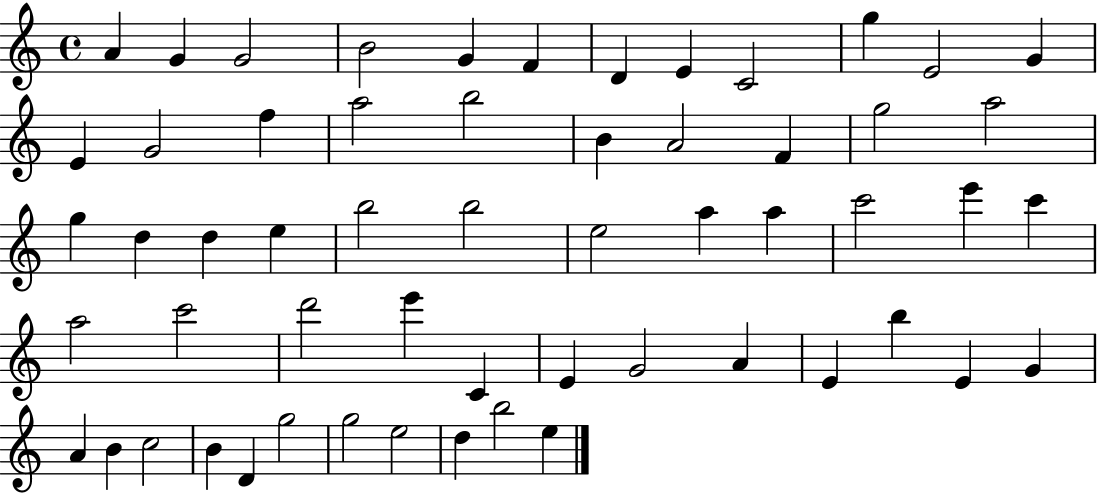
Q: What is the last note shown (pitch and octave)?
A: E5